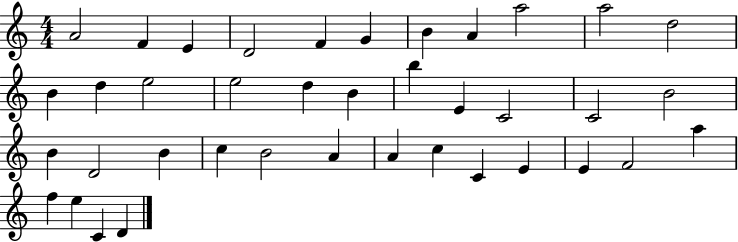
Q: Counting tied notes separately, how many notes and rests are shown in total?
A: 39